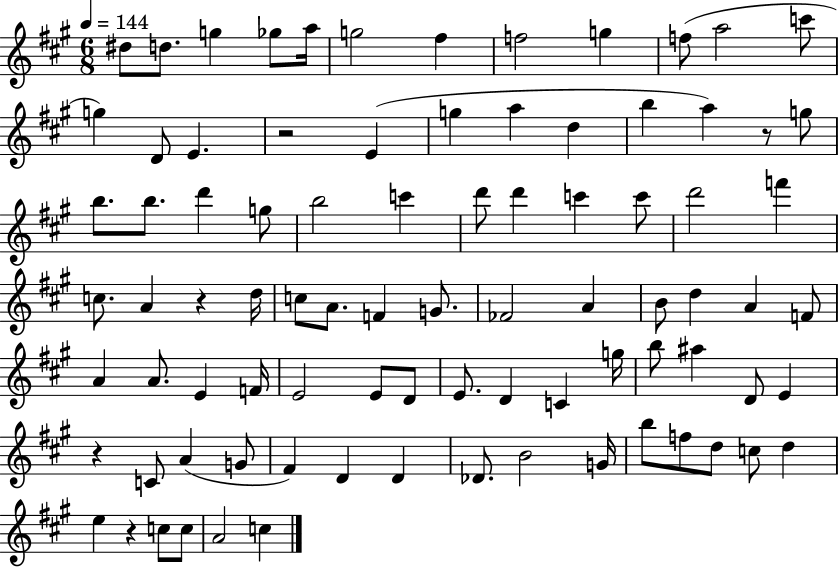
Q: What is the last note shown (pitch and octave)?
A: C5